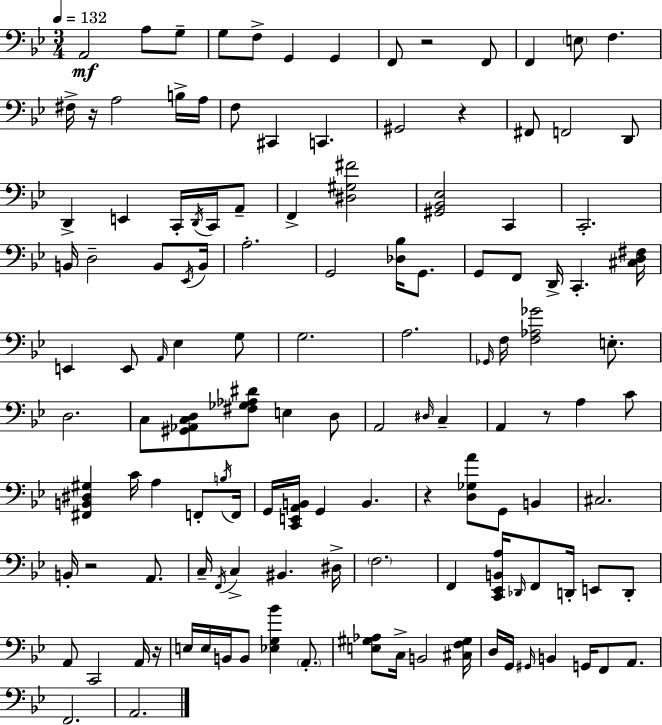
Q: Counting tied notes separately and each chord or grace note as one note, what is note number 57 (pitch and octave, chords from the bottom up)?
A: F3